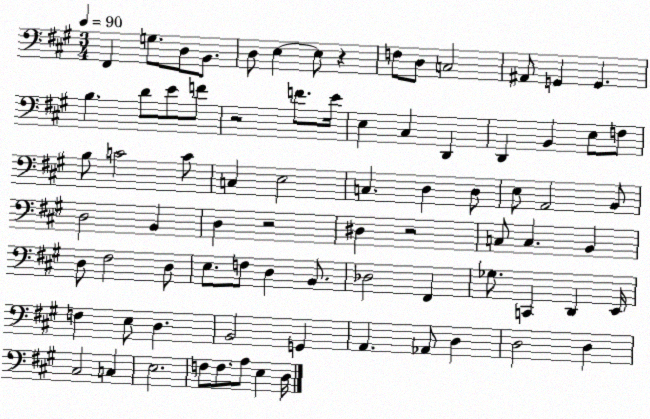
X:1
T:
M:3/4
L:1/8
Q:1/4=90
K:A clef=bass
F,,2 =G,3/2 D, B,,3/2 | D, E,2- E, z2 | =F, D, =C,4 | ^A,, =G,,2 =G,,3 |
B,3 D E =F | z4 =F3/2 E/2 | E,2 C,2 D,,2 | D,,2 B,,2 E, =F, |
B, =C4 =C | =C,2 E,4 | =C,3 D,2 D, | E, A,,4 B,, |
D,4 B,,2 | D,2 z4 | ^D,2 z4 | =C, =C,3 B,,2 |
D, F,4 D, | E,3/2 =F, D,2 B,,3/2 | _D,4 F,,2 | _G,3/2 =C,,2 D,,2 E,,/2 |
=F,2 E, D,3 | B,,4 =G,,2 | A,,3 _A,, D,2 | D,4 D,2 |
C,4 =C,2 | E,6 | =F, =F,3/2 A, E,2 D,/2 |]